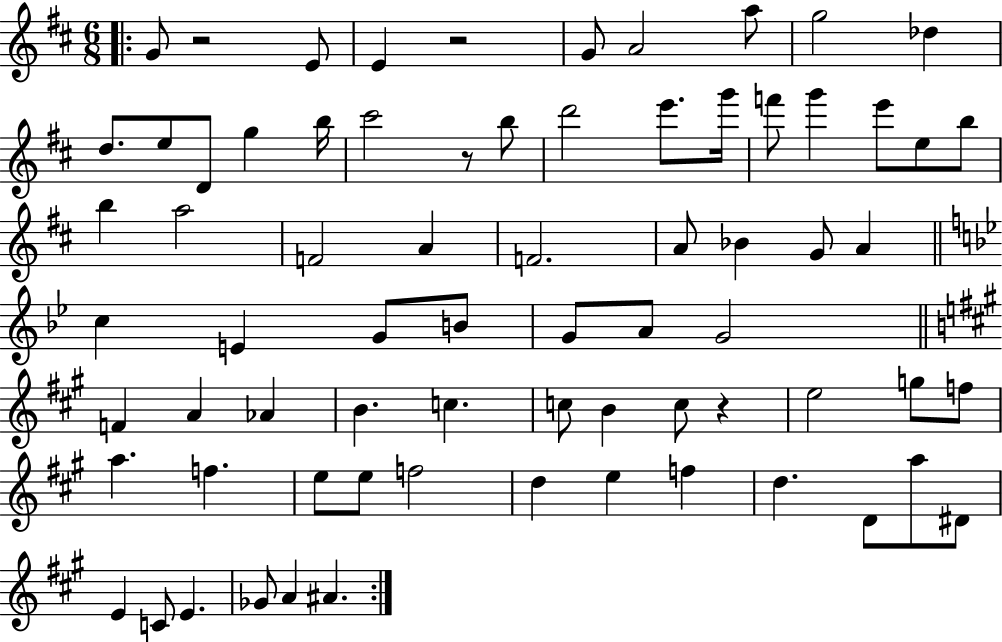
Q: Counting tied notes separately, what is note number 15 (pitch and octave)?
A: B5